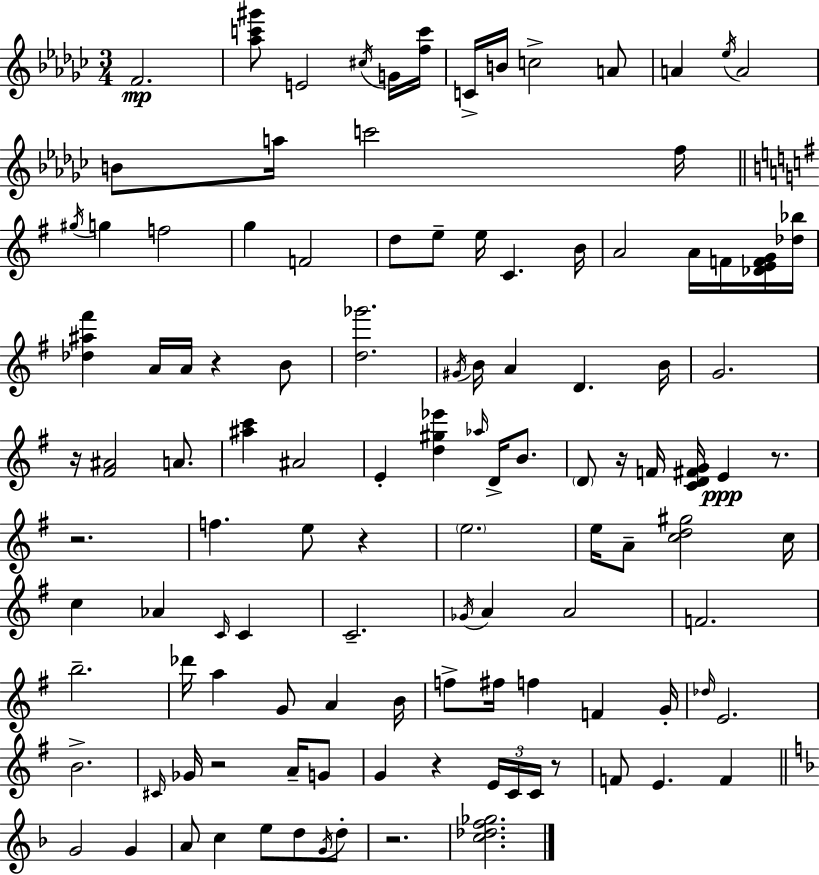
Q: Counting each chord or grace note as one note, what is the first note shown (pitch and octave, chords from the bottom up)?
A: F4